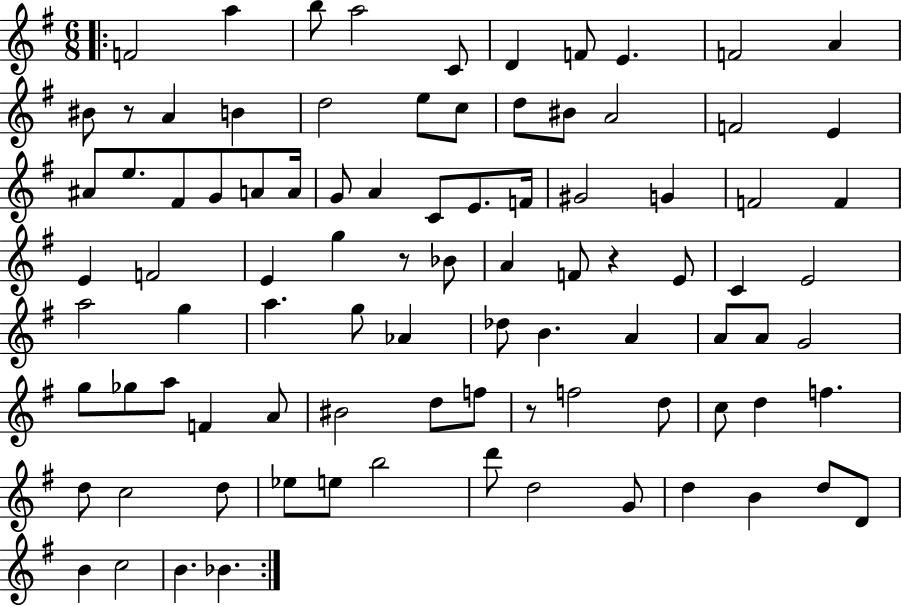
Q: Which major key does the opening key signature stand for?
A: G major